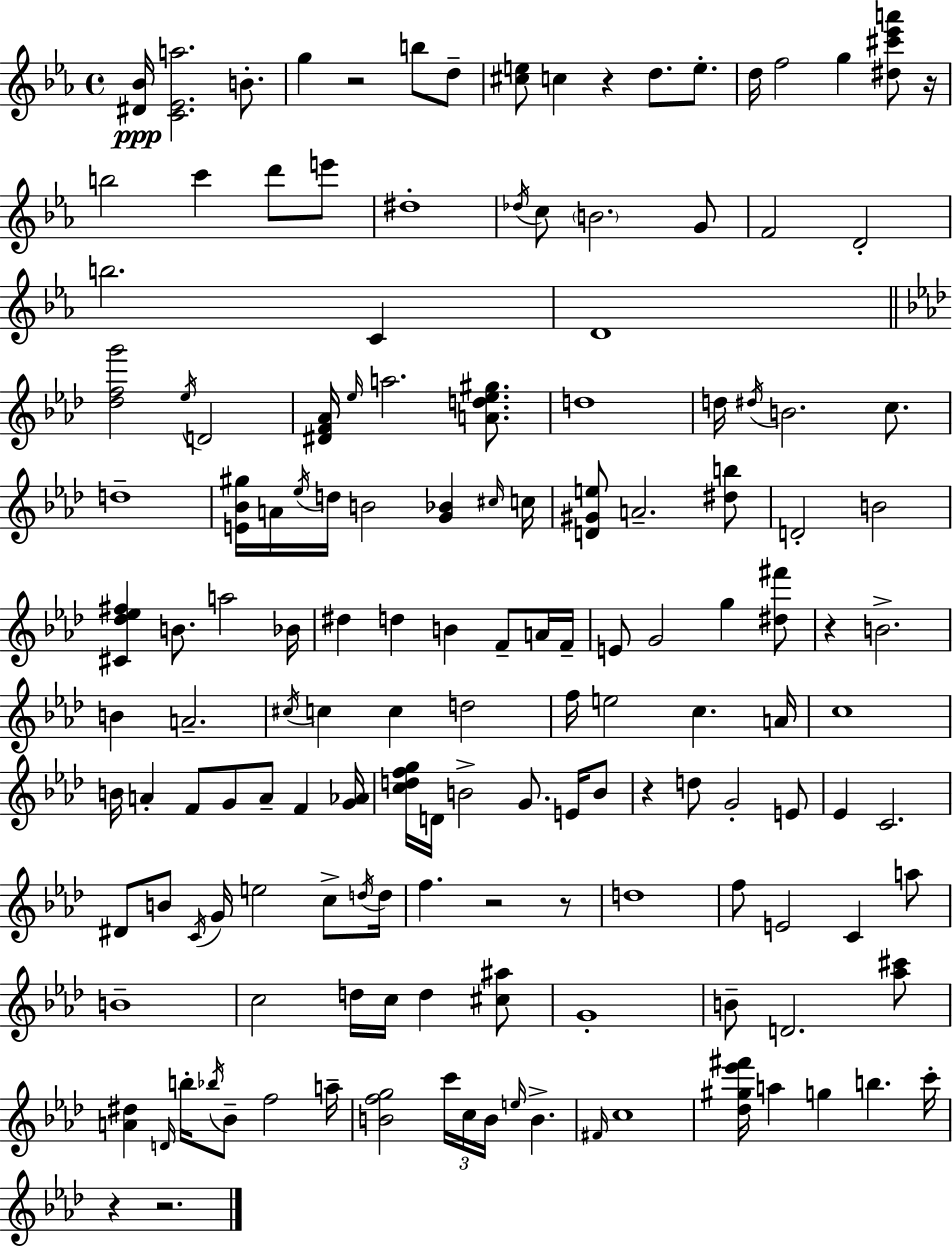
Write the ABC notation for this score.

X:1
T:
M:C
L:1/8
K:Eb
!ppp![^DB]/2 [CE=a]6 .=B3/2 | g2 z4 =b !tenuto!d | [^c=e] =c2 z2 d3/2 .=e3/2 | d/2 f4 g2 [^d^c'e'=a'] z/2 |
=b4 c'2 d' =e' | .^d8 | {/_d/2} c =B6 G | F4 .D4 |
=b6 C2 | D8 ||
K:Fm
[dfg']4 {/e/2} =D4 | [^DFA]/2 {e/2} =a6 [=A=de^g]3/2 | =d8 | =d/2 {/^d/2} =B6 c3/2 |
!tenuto!=d8 | [=EB^g]/2 =A/2 {/_e/2} =d/2 =B4 [=G_B]2 {^c/2} =c/2 | [=D^G=e] !tenuto!=A6 [^d=b] | .=D4 =B4 |
[^Cde^f]2 =B3/2 =a4 _B/2 | ^d2 =d2 =B2 !tenuto!F =A/2 !tenuto!F/2 | =E G4 g2 [^d^f'] | z2 !accent!=B6 |
=B2 !tenuto!=A6 | {/^c/2} =c2 =c2 =d4 | f/2 =e4 c3 =A/2 | c8 |
=B/2 .=A2 F G !tenuto!=A F2 [G_A]/2 | [c=dfg]/2 =D/2 !accent!=B4 G3/2 =E/2 =B | z2 =d .G4 =E | E2 C6 |
^D =B {/C/2} G/2 =e4 !accent!c {/=d/2} =d/2 | f3 z4 z | =d8 | f =E4 C2 =a |
!tenuto!=B8 | c4 =d/2 c/2 =d2 [^c^a] | .G8 | !tenuto!=B =D6 [a^c'] |
[=A^d]2 {=D/2} .=b/2 {/_b/2} !tenuto!_B f4 !tenuto!=a/2 | [=Bfg]4 (3c'/2 c/2 =B/2 {=e/2} !accent!=B3 | {^F/2} c8 | [d^ge'^f']/2 =a2 =g2 =b3 .c'/2 |
z2 z6 |]